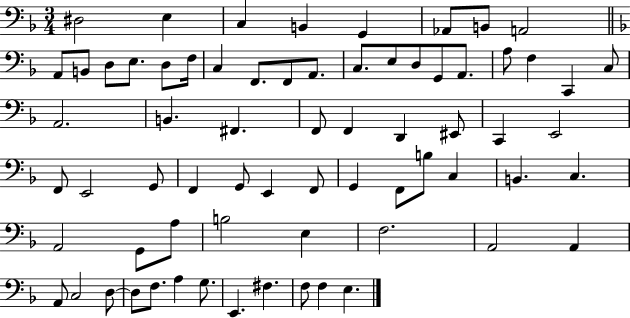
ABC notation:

X:1
T:
M:3/4
L:1/8
K:F clef=bass
^D,4 E,2 | C,2 =B,,2 G,,2 | _A,, =B,, =A,,4 ||
K:F clef=bass
A,, =B,, D, E,3/2 D, F,/2 | C,2 F,,3/2 F,, A,,3/2 | C,3/2 E, D, G,, A,,3/2 | A, F,2 C,,2 C, |
A,,6 | =B,,3 ^F,,3 | F,, F,,2 D,,2 ^E,, | C,,2 E,,4 |
F,, E,,4 G,, | F,,2 G,, E,,2 F,, | G,,2 F,, =B, C,2 | =B,,3 C,3 |
A,,4 G,, A, | =B,4 E,2 | F,6 | A,,4 A,,2 |
A,, C,4 D,- | D, F,3/2 A,2 G,3/2 | E,,3 ^F,3 | F, F,2 E,3 |]